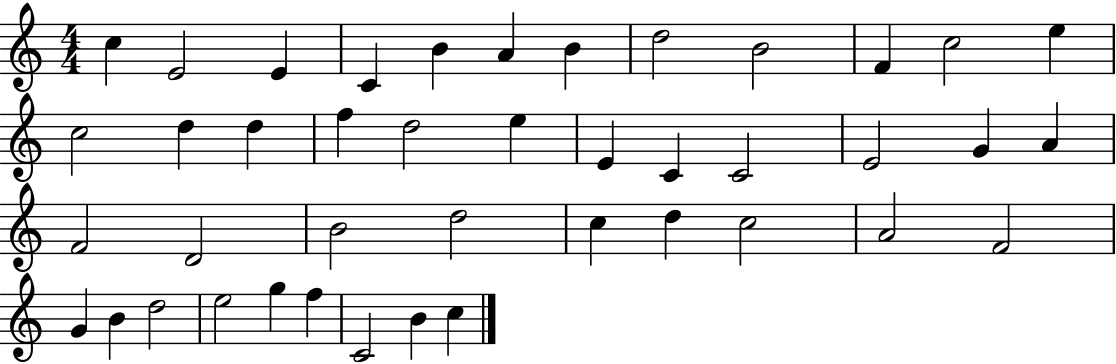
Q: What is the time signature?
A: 4/4